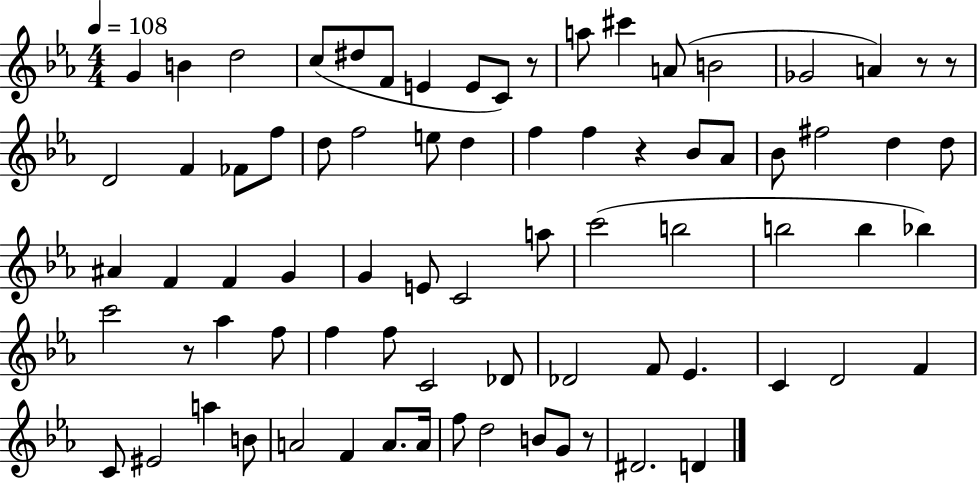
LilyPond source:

{
  \clef treble
  \numericTimeSignature
  \time 4/4
  \key ees \major
  \tempo 4 = 108
  g'4 b'4 d''2 | c''8( dis''8 f'8 e'4 e'8 c'8) r8 | a''8 cis'''4 a'8( b'2 | ges'2 a'4) r8 r8 | \break d'2 f'4 fes'8 f''8 | d''8 f''2 e''8 d''4 | f''4 f''4 r4 bes'8 aes'8 | bes'8 fis''2 d''4 d''8 | \break ais'4 f'4 f'4 g'4 | g'4 e'8 c'2 a''8 | c'''2( b''2 | b''2 b''4 bes''4) | \break c'''2 r8 aes''4 f''8 | f''4 f''8 c'2 des'8 | des'2 f'8 ees'4. | c'4 d'2 f'4 | \break c'8 eis'2 a''4 b'8 | a'2 f'4 a'8. a'16 | f''8 d''2 b'8 g'8 r8 | dis'2. d'4 | \break \bar "|."
}